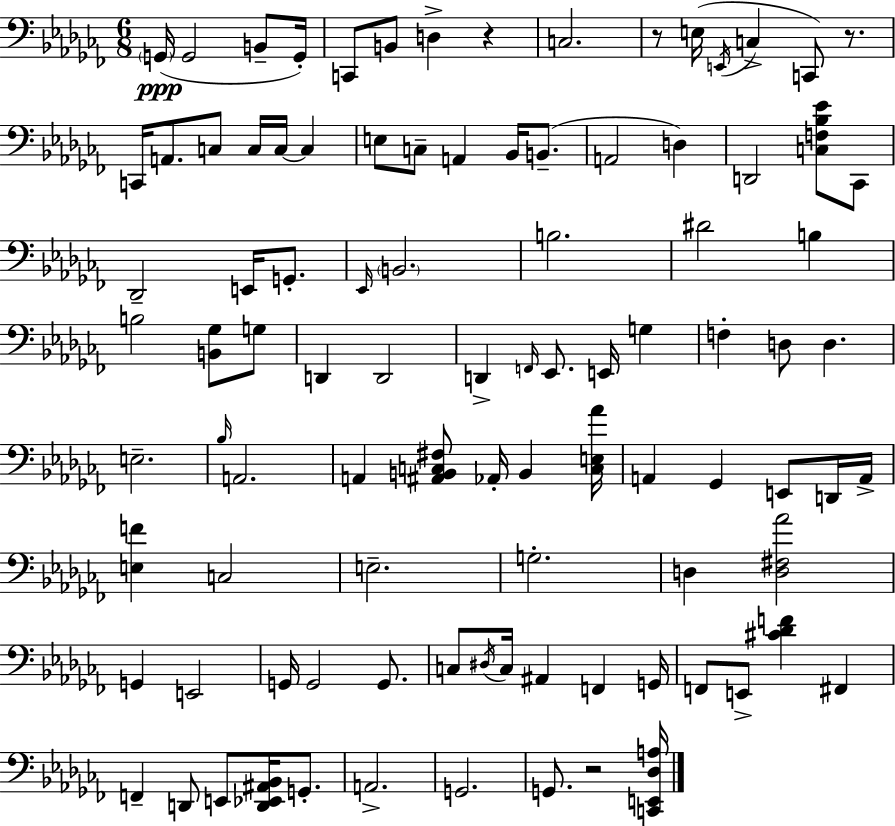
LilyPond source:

{
  \clef bass
  \numericTimeSignature
  \time 6/8
  \key aes \minor
  \parenthesize g,16(\ppp g,2 b,8-- g,16-.) | c,8 b,8 d4-> r4 | c2. | r8 e16( \acciaccatura { e,16 } c4-> c,8) r8. | \break c,16 a,8. c8 c16 c16~ c4 | e8 c8-- a,4 bes,16 b,8.--( | a,2 d4) | d,2 <c f bes ees'>8 ces,8 | \break des,2-- e,16 g,8.-. | \grace { ees,16 } \parenthesize b,2. | b2. | dis'2 b4 | \break b2 <b, ges>8 g8 | d,4 d,2 | d,4-> \grace { f,16 } ees,8. e,16 g4 | f4-. d8 d4. | \break e2.-- | \grace { bes16 } a,2. | a,4 <ais, b, c fis>8 aes,16-. b,4 <c e aes'>16 | a,4 ges,4 e,8 d,16 a,16-> | \break <e f'>4 c2 | e2.-- | g2.-. | d4 <d fis aes'>2 | \break g,4 e,2 | g,16 g,2 g,8. | c8 \acciaccatura { dis16 } c16 ais,4 f,4 g,16 | f,8 e,8-> <cis' des' f'>4 fis,4 | \break f,4-- d,8 e,8 <d, ees, ais, bes,>16 g,8.-. | a,2.-> | g,2. | g,8. r2 <c, e, des a>16 | \break \bar "|."
}